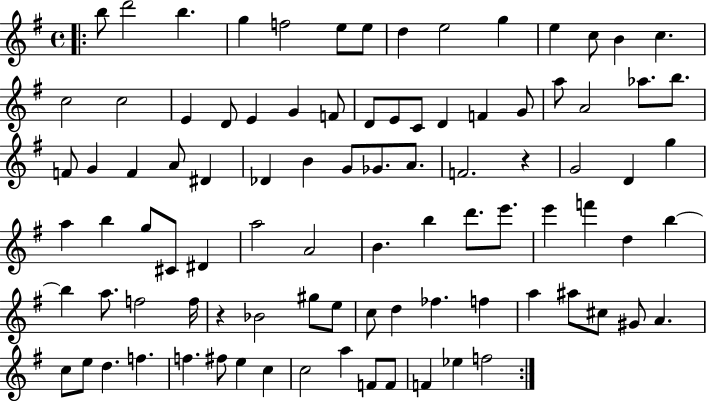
B5/e D6/h B5/q. G5/q F5/h E5/e E5/e D5/q E5/h G5/q E5/q C5/e B4/q C5/q. C5/h C5/h E4/q D4/e E4/q G4/q F4/e D4/e E4/e C4/e D4/q F4/q G4/e A5/e A4/h Ab5/e. B5/e. F4/e G4/q F4/q A4/e D#4/q Db4/q B4/q G4/e Gb4/e. A4/e. F4/h. R/q G4/h D4/q G5/q A5/q B5/q G5/e C#4/e D#4/q A5/h A4/h B4/q. B5/q D6/e. E6/e. E6/q F6/q D5/q B5/q B5/q A5/e. F5/h F5/s R/q Bb4/h G#5/e E5/e C5/e D5/q Fb5/q. F5/q A5/q A#5/e C#5/e G#4/e A4/q. C5/e E5/e D5/q. F5/q. F5/q. F#5/e E5/q C5/q C5/h A5/q F4/e F4/e F4/q Eb5/q F5/h